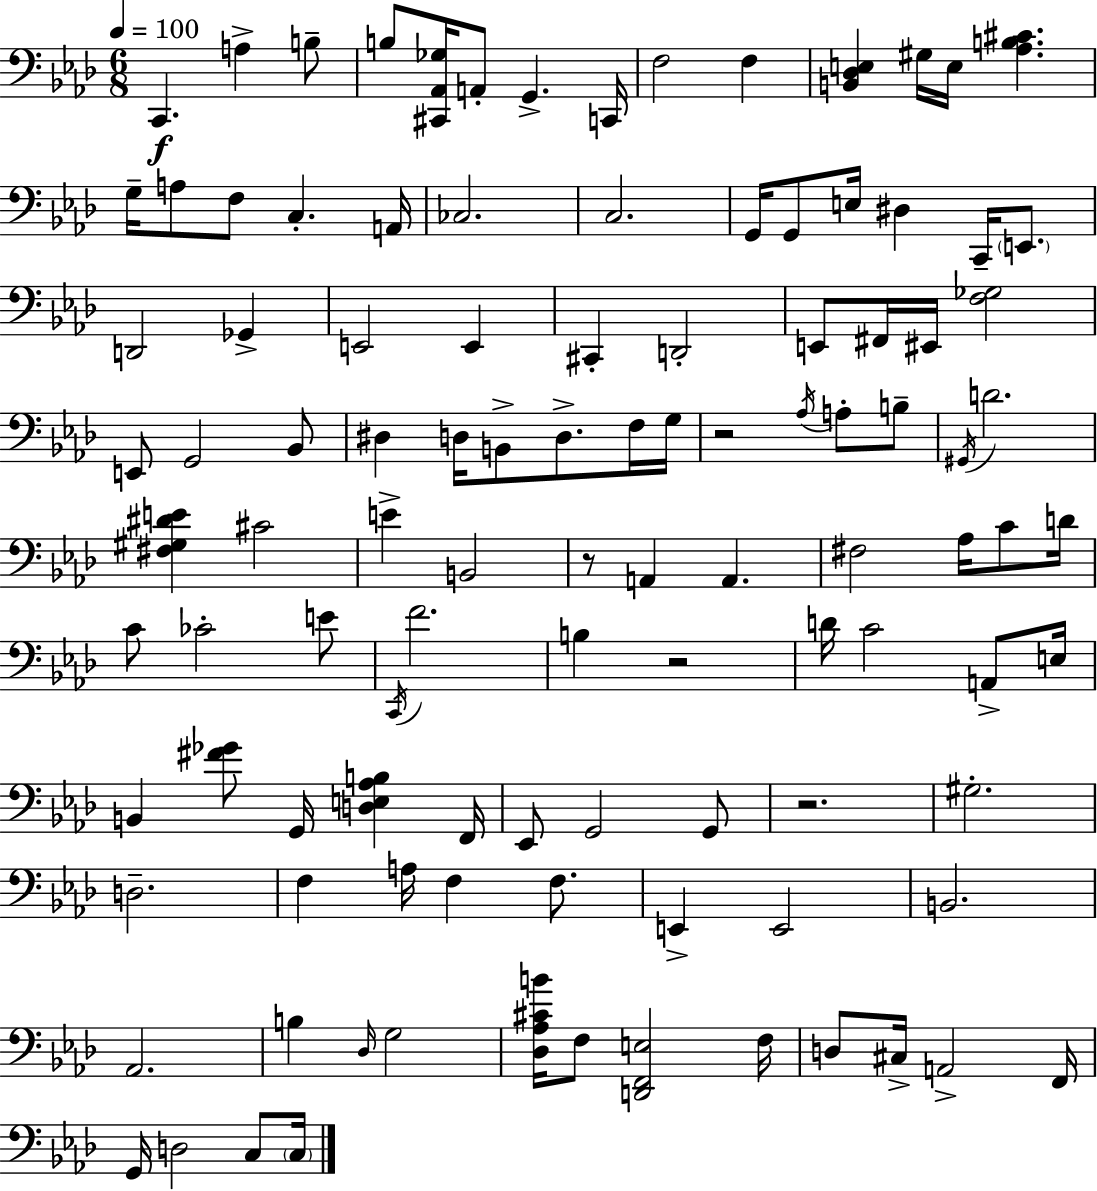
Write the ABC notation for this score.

X:1
T:
M:6/8
L:1/8
Q:1/4=100
K:Fm clef=bass
!f!C,,3 !accent!=A,2 !tenuto!=B, | =B, [^C,,A,,_G,]/2 .=A,, !accent!=G,,3 =C,,/2 | F,4 F,2 | [=B,,D,=E,]2 ^G,/2 =E,/2 [A,=B,^C]3 |
!tenuto!G,/2 =A, F, .C,3 =A,,/2 | _C,6 | C,6 | G,,/2 G,, =E,/2 ^D,2 !tenuto!C,,/2 =E,,3/2 |
=D,,4 !accent!_G,,2 | =E,,4 =E,,2 | .^C,,2 .=D,,4 | =E,, ^F,,/2 ^E,,/2 [=F,_G,]4 |
=E,, G,,4 B,, | ^D,2 =D,/2 !accent!=B,, !accent!=D,3/2 F,/2 G,/2 | z4 {/A,/2} .=A, !tenuto!=B, | {/^G,,/2} =D6 |
[^F,^G,^D=E]2 ^C4 | !accent!=E2 =B,,4 | z =A,,2 =A,,3 | ^F,4 A,/2 C =D/2 |
C ._C4 =E | {/C,,/2} F6 | =B,2 z4 | =D/2 C4 !accent!=A,, =E,/2 |
=B,,2 [^F_G] =G,,/2 [=D,=E,A,=B,]2 =F,,/2 | E,, G,,4 G,, | z6 | .^G,6 |
!tenuto!=D,6 | F,2 =A,/2 F,2 F,3/2 | !accent!=E,,2 =E,,4 | =B,,6 |
A,,6 | =B,2 {D,/2} G,4 | [D,A,^C=B]/2 F, [=D,,F,,=E,]4 F,/2 | =D, !accent!^C,/2 !accent!=A,,4 F,,/2 |
G,,/2 =D,4 C, C,/2 |]